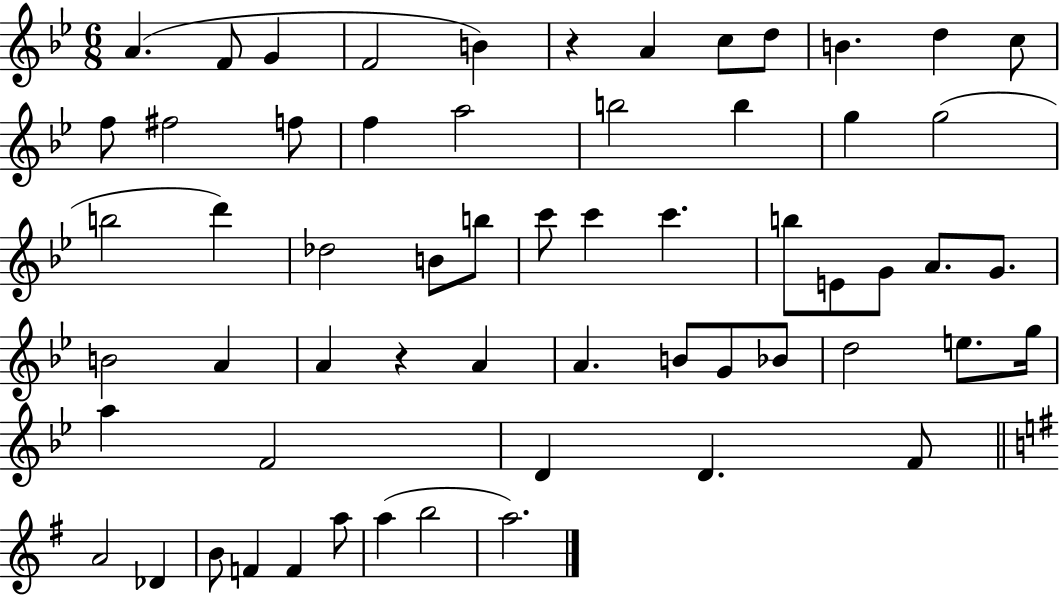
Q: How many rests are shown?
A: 2